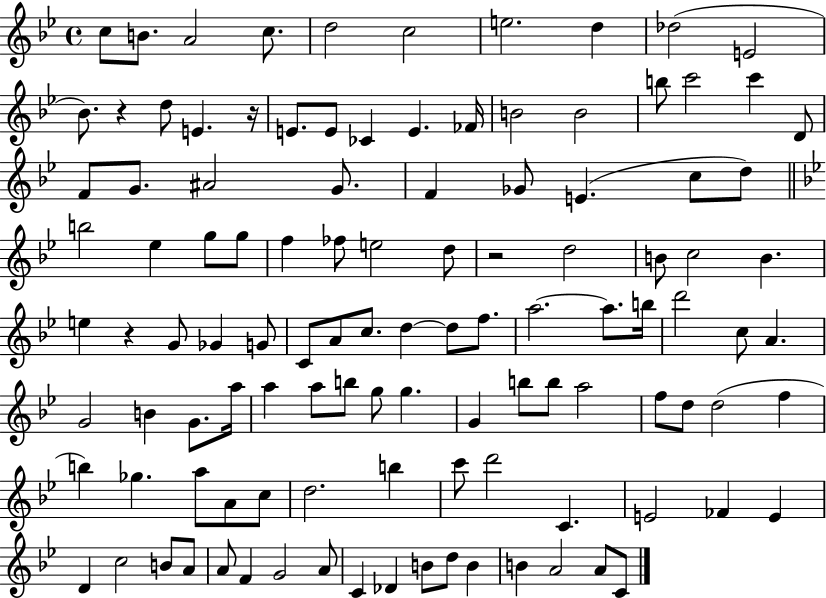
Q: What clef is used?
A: treble